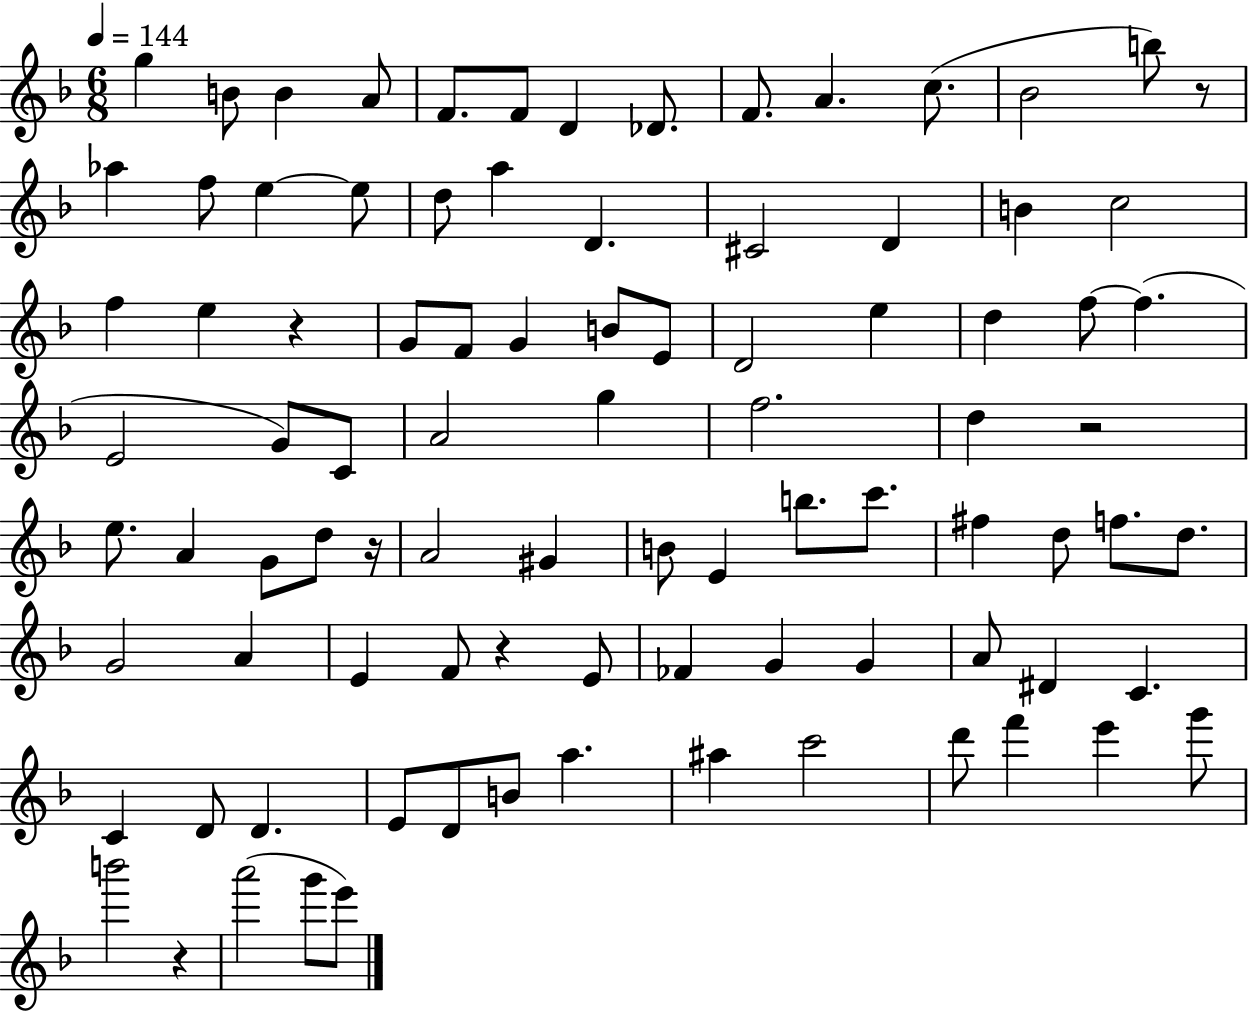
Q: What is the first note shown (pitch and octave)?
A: G5